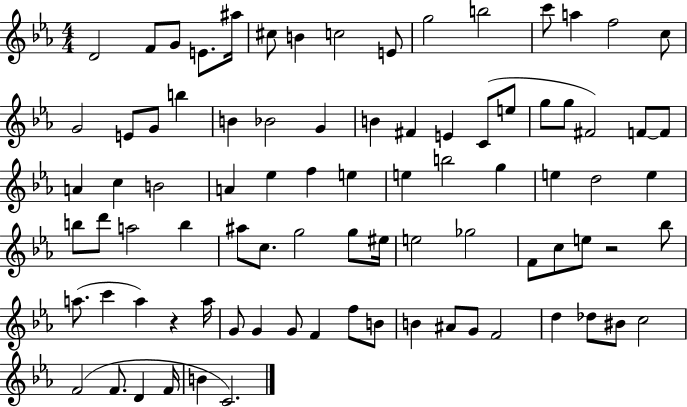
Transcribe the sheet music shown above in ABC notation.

X:1
T:
M:4/4
L:1/8
K:Eb
D4 F G =E3/2 ^a/2 | ^c =B2 =c4 =E | g4 =b4 | c' =a2 f4 c |
G4 =E G =b2 | =B2 _B4 G2 | =B2 ^F2 =E2 (C =e | g g ^F4) =F- =F |
=A2 c2 =B4 | =A2 e2 f2 =e2 | =e2 =b4 g2 | =e2 d4 =e2 |
=b d' =a4 =b2 | ^a c3/2 g4 g ^e/2 | =e4 _g4 | F c =e z4 b |
(=a3/2 c'2 =a2) z2 =a/2 | G G2 G F2 f =B | =B2 ^A G F4 | d2 _d ^B c4 |
(F4 F3/2 D2 F/2 | =B2 C6) |]